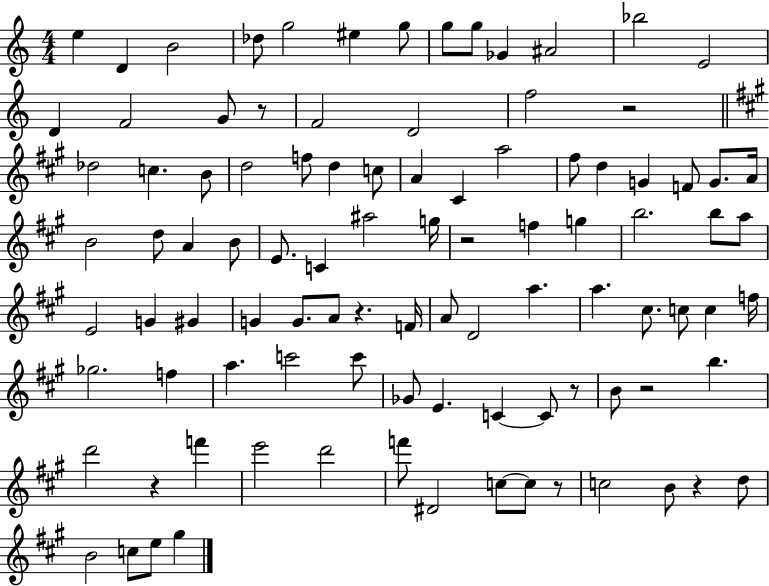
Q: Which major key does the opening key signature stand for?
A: C major